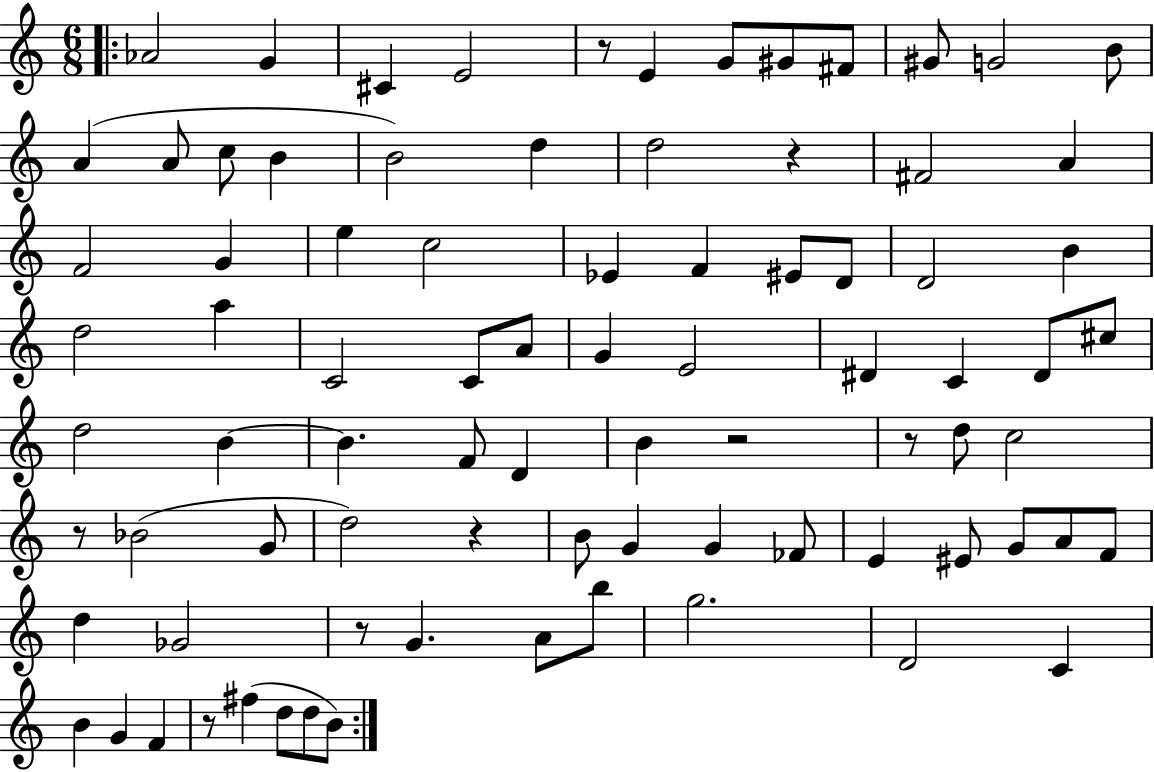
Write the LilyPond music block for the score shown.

{
  \clef treble
  \numericTimeSignature
  \time 6/8
  \key c \major
  \repeat volta 2 { \bar ".|:" aes'2 g'4 | cis'4 e'2 | r8 e'4 g'8 gis'8 fis'8 | gis'8 g'2 b'8 | \break a'4( a'8 c''8 b'4 | b'2) d''4 | d''2 r4 | fis'2 a'4 | \break f'2 g'4 | e''4 c''2 | ees'4 f'4 eis'8 d'8 | d'2 b'4 | \break d''2 a''4 | c'2 c'8 a'8 | g'4 e'2 | dis'4 c'4 dis'8 cis''8 | \break d''2 b'4~ | b'4. f'8 d'4 | b'4 r2 | r8 d''8 c''2 | \break r8 bes'2( g'8 | d''2) r4 | b'8 g'4 g'4 fes'8 | e'4 eis'8 g'8 a'8 f'8 | \break d''4 ges'2 | r8 g'4. a'8 b''8 | g''2. | d'2 c'4 | \break b'4 g'4 f'4 | r8 fis''4( d''8 d''8 b'8) | }
}